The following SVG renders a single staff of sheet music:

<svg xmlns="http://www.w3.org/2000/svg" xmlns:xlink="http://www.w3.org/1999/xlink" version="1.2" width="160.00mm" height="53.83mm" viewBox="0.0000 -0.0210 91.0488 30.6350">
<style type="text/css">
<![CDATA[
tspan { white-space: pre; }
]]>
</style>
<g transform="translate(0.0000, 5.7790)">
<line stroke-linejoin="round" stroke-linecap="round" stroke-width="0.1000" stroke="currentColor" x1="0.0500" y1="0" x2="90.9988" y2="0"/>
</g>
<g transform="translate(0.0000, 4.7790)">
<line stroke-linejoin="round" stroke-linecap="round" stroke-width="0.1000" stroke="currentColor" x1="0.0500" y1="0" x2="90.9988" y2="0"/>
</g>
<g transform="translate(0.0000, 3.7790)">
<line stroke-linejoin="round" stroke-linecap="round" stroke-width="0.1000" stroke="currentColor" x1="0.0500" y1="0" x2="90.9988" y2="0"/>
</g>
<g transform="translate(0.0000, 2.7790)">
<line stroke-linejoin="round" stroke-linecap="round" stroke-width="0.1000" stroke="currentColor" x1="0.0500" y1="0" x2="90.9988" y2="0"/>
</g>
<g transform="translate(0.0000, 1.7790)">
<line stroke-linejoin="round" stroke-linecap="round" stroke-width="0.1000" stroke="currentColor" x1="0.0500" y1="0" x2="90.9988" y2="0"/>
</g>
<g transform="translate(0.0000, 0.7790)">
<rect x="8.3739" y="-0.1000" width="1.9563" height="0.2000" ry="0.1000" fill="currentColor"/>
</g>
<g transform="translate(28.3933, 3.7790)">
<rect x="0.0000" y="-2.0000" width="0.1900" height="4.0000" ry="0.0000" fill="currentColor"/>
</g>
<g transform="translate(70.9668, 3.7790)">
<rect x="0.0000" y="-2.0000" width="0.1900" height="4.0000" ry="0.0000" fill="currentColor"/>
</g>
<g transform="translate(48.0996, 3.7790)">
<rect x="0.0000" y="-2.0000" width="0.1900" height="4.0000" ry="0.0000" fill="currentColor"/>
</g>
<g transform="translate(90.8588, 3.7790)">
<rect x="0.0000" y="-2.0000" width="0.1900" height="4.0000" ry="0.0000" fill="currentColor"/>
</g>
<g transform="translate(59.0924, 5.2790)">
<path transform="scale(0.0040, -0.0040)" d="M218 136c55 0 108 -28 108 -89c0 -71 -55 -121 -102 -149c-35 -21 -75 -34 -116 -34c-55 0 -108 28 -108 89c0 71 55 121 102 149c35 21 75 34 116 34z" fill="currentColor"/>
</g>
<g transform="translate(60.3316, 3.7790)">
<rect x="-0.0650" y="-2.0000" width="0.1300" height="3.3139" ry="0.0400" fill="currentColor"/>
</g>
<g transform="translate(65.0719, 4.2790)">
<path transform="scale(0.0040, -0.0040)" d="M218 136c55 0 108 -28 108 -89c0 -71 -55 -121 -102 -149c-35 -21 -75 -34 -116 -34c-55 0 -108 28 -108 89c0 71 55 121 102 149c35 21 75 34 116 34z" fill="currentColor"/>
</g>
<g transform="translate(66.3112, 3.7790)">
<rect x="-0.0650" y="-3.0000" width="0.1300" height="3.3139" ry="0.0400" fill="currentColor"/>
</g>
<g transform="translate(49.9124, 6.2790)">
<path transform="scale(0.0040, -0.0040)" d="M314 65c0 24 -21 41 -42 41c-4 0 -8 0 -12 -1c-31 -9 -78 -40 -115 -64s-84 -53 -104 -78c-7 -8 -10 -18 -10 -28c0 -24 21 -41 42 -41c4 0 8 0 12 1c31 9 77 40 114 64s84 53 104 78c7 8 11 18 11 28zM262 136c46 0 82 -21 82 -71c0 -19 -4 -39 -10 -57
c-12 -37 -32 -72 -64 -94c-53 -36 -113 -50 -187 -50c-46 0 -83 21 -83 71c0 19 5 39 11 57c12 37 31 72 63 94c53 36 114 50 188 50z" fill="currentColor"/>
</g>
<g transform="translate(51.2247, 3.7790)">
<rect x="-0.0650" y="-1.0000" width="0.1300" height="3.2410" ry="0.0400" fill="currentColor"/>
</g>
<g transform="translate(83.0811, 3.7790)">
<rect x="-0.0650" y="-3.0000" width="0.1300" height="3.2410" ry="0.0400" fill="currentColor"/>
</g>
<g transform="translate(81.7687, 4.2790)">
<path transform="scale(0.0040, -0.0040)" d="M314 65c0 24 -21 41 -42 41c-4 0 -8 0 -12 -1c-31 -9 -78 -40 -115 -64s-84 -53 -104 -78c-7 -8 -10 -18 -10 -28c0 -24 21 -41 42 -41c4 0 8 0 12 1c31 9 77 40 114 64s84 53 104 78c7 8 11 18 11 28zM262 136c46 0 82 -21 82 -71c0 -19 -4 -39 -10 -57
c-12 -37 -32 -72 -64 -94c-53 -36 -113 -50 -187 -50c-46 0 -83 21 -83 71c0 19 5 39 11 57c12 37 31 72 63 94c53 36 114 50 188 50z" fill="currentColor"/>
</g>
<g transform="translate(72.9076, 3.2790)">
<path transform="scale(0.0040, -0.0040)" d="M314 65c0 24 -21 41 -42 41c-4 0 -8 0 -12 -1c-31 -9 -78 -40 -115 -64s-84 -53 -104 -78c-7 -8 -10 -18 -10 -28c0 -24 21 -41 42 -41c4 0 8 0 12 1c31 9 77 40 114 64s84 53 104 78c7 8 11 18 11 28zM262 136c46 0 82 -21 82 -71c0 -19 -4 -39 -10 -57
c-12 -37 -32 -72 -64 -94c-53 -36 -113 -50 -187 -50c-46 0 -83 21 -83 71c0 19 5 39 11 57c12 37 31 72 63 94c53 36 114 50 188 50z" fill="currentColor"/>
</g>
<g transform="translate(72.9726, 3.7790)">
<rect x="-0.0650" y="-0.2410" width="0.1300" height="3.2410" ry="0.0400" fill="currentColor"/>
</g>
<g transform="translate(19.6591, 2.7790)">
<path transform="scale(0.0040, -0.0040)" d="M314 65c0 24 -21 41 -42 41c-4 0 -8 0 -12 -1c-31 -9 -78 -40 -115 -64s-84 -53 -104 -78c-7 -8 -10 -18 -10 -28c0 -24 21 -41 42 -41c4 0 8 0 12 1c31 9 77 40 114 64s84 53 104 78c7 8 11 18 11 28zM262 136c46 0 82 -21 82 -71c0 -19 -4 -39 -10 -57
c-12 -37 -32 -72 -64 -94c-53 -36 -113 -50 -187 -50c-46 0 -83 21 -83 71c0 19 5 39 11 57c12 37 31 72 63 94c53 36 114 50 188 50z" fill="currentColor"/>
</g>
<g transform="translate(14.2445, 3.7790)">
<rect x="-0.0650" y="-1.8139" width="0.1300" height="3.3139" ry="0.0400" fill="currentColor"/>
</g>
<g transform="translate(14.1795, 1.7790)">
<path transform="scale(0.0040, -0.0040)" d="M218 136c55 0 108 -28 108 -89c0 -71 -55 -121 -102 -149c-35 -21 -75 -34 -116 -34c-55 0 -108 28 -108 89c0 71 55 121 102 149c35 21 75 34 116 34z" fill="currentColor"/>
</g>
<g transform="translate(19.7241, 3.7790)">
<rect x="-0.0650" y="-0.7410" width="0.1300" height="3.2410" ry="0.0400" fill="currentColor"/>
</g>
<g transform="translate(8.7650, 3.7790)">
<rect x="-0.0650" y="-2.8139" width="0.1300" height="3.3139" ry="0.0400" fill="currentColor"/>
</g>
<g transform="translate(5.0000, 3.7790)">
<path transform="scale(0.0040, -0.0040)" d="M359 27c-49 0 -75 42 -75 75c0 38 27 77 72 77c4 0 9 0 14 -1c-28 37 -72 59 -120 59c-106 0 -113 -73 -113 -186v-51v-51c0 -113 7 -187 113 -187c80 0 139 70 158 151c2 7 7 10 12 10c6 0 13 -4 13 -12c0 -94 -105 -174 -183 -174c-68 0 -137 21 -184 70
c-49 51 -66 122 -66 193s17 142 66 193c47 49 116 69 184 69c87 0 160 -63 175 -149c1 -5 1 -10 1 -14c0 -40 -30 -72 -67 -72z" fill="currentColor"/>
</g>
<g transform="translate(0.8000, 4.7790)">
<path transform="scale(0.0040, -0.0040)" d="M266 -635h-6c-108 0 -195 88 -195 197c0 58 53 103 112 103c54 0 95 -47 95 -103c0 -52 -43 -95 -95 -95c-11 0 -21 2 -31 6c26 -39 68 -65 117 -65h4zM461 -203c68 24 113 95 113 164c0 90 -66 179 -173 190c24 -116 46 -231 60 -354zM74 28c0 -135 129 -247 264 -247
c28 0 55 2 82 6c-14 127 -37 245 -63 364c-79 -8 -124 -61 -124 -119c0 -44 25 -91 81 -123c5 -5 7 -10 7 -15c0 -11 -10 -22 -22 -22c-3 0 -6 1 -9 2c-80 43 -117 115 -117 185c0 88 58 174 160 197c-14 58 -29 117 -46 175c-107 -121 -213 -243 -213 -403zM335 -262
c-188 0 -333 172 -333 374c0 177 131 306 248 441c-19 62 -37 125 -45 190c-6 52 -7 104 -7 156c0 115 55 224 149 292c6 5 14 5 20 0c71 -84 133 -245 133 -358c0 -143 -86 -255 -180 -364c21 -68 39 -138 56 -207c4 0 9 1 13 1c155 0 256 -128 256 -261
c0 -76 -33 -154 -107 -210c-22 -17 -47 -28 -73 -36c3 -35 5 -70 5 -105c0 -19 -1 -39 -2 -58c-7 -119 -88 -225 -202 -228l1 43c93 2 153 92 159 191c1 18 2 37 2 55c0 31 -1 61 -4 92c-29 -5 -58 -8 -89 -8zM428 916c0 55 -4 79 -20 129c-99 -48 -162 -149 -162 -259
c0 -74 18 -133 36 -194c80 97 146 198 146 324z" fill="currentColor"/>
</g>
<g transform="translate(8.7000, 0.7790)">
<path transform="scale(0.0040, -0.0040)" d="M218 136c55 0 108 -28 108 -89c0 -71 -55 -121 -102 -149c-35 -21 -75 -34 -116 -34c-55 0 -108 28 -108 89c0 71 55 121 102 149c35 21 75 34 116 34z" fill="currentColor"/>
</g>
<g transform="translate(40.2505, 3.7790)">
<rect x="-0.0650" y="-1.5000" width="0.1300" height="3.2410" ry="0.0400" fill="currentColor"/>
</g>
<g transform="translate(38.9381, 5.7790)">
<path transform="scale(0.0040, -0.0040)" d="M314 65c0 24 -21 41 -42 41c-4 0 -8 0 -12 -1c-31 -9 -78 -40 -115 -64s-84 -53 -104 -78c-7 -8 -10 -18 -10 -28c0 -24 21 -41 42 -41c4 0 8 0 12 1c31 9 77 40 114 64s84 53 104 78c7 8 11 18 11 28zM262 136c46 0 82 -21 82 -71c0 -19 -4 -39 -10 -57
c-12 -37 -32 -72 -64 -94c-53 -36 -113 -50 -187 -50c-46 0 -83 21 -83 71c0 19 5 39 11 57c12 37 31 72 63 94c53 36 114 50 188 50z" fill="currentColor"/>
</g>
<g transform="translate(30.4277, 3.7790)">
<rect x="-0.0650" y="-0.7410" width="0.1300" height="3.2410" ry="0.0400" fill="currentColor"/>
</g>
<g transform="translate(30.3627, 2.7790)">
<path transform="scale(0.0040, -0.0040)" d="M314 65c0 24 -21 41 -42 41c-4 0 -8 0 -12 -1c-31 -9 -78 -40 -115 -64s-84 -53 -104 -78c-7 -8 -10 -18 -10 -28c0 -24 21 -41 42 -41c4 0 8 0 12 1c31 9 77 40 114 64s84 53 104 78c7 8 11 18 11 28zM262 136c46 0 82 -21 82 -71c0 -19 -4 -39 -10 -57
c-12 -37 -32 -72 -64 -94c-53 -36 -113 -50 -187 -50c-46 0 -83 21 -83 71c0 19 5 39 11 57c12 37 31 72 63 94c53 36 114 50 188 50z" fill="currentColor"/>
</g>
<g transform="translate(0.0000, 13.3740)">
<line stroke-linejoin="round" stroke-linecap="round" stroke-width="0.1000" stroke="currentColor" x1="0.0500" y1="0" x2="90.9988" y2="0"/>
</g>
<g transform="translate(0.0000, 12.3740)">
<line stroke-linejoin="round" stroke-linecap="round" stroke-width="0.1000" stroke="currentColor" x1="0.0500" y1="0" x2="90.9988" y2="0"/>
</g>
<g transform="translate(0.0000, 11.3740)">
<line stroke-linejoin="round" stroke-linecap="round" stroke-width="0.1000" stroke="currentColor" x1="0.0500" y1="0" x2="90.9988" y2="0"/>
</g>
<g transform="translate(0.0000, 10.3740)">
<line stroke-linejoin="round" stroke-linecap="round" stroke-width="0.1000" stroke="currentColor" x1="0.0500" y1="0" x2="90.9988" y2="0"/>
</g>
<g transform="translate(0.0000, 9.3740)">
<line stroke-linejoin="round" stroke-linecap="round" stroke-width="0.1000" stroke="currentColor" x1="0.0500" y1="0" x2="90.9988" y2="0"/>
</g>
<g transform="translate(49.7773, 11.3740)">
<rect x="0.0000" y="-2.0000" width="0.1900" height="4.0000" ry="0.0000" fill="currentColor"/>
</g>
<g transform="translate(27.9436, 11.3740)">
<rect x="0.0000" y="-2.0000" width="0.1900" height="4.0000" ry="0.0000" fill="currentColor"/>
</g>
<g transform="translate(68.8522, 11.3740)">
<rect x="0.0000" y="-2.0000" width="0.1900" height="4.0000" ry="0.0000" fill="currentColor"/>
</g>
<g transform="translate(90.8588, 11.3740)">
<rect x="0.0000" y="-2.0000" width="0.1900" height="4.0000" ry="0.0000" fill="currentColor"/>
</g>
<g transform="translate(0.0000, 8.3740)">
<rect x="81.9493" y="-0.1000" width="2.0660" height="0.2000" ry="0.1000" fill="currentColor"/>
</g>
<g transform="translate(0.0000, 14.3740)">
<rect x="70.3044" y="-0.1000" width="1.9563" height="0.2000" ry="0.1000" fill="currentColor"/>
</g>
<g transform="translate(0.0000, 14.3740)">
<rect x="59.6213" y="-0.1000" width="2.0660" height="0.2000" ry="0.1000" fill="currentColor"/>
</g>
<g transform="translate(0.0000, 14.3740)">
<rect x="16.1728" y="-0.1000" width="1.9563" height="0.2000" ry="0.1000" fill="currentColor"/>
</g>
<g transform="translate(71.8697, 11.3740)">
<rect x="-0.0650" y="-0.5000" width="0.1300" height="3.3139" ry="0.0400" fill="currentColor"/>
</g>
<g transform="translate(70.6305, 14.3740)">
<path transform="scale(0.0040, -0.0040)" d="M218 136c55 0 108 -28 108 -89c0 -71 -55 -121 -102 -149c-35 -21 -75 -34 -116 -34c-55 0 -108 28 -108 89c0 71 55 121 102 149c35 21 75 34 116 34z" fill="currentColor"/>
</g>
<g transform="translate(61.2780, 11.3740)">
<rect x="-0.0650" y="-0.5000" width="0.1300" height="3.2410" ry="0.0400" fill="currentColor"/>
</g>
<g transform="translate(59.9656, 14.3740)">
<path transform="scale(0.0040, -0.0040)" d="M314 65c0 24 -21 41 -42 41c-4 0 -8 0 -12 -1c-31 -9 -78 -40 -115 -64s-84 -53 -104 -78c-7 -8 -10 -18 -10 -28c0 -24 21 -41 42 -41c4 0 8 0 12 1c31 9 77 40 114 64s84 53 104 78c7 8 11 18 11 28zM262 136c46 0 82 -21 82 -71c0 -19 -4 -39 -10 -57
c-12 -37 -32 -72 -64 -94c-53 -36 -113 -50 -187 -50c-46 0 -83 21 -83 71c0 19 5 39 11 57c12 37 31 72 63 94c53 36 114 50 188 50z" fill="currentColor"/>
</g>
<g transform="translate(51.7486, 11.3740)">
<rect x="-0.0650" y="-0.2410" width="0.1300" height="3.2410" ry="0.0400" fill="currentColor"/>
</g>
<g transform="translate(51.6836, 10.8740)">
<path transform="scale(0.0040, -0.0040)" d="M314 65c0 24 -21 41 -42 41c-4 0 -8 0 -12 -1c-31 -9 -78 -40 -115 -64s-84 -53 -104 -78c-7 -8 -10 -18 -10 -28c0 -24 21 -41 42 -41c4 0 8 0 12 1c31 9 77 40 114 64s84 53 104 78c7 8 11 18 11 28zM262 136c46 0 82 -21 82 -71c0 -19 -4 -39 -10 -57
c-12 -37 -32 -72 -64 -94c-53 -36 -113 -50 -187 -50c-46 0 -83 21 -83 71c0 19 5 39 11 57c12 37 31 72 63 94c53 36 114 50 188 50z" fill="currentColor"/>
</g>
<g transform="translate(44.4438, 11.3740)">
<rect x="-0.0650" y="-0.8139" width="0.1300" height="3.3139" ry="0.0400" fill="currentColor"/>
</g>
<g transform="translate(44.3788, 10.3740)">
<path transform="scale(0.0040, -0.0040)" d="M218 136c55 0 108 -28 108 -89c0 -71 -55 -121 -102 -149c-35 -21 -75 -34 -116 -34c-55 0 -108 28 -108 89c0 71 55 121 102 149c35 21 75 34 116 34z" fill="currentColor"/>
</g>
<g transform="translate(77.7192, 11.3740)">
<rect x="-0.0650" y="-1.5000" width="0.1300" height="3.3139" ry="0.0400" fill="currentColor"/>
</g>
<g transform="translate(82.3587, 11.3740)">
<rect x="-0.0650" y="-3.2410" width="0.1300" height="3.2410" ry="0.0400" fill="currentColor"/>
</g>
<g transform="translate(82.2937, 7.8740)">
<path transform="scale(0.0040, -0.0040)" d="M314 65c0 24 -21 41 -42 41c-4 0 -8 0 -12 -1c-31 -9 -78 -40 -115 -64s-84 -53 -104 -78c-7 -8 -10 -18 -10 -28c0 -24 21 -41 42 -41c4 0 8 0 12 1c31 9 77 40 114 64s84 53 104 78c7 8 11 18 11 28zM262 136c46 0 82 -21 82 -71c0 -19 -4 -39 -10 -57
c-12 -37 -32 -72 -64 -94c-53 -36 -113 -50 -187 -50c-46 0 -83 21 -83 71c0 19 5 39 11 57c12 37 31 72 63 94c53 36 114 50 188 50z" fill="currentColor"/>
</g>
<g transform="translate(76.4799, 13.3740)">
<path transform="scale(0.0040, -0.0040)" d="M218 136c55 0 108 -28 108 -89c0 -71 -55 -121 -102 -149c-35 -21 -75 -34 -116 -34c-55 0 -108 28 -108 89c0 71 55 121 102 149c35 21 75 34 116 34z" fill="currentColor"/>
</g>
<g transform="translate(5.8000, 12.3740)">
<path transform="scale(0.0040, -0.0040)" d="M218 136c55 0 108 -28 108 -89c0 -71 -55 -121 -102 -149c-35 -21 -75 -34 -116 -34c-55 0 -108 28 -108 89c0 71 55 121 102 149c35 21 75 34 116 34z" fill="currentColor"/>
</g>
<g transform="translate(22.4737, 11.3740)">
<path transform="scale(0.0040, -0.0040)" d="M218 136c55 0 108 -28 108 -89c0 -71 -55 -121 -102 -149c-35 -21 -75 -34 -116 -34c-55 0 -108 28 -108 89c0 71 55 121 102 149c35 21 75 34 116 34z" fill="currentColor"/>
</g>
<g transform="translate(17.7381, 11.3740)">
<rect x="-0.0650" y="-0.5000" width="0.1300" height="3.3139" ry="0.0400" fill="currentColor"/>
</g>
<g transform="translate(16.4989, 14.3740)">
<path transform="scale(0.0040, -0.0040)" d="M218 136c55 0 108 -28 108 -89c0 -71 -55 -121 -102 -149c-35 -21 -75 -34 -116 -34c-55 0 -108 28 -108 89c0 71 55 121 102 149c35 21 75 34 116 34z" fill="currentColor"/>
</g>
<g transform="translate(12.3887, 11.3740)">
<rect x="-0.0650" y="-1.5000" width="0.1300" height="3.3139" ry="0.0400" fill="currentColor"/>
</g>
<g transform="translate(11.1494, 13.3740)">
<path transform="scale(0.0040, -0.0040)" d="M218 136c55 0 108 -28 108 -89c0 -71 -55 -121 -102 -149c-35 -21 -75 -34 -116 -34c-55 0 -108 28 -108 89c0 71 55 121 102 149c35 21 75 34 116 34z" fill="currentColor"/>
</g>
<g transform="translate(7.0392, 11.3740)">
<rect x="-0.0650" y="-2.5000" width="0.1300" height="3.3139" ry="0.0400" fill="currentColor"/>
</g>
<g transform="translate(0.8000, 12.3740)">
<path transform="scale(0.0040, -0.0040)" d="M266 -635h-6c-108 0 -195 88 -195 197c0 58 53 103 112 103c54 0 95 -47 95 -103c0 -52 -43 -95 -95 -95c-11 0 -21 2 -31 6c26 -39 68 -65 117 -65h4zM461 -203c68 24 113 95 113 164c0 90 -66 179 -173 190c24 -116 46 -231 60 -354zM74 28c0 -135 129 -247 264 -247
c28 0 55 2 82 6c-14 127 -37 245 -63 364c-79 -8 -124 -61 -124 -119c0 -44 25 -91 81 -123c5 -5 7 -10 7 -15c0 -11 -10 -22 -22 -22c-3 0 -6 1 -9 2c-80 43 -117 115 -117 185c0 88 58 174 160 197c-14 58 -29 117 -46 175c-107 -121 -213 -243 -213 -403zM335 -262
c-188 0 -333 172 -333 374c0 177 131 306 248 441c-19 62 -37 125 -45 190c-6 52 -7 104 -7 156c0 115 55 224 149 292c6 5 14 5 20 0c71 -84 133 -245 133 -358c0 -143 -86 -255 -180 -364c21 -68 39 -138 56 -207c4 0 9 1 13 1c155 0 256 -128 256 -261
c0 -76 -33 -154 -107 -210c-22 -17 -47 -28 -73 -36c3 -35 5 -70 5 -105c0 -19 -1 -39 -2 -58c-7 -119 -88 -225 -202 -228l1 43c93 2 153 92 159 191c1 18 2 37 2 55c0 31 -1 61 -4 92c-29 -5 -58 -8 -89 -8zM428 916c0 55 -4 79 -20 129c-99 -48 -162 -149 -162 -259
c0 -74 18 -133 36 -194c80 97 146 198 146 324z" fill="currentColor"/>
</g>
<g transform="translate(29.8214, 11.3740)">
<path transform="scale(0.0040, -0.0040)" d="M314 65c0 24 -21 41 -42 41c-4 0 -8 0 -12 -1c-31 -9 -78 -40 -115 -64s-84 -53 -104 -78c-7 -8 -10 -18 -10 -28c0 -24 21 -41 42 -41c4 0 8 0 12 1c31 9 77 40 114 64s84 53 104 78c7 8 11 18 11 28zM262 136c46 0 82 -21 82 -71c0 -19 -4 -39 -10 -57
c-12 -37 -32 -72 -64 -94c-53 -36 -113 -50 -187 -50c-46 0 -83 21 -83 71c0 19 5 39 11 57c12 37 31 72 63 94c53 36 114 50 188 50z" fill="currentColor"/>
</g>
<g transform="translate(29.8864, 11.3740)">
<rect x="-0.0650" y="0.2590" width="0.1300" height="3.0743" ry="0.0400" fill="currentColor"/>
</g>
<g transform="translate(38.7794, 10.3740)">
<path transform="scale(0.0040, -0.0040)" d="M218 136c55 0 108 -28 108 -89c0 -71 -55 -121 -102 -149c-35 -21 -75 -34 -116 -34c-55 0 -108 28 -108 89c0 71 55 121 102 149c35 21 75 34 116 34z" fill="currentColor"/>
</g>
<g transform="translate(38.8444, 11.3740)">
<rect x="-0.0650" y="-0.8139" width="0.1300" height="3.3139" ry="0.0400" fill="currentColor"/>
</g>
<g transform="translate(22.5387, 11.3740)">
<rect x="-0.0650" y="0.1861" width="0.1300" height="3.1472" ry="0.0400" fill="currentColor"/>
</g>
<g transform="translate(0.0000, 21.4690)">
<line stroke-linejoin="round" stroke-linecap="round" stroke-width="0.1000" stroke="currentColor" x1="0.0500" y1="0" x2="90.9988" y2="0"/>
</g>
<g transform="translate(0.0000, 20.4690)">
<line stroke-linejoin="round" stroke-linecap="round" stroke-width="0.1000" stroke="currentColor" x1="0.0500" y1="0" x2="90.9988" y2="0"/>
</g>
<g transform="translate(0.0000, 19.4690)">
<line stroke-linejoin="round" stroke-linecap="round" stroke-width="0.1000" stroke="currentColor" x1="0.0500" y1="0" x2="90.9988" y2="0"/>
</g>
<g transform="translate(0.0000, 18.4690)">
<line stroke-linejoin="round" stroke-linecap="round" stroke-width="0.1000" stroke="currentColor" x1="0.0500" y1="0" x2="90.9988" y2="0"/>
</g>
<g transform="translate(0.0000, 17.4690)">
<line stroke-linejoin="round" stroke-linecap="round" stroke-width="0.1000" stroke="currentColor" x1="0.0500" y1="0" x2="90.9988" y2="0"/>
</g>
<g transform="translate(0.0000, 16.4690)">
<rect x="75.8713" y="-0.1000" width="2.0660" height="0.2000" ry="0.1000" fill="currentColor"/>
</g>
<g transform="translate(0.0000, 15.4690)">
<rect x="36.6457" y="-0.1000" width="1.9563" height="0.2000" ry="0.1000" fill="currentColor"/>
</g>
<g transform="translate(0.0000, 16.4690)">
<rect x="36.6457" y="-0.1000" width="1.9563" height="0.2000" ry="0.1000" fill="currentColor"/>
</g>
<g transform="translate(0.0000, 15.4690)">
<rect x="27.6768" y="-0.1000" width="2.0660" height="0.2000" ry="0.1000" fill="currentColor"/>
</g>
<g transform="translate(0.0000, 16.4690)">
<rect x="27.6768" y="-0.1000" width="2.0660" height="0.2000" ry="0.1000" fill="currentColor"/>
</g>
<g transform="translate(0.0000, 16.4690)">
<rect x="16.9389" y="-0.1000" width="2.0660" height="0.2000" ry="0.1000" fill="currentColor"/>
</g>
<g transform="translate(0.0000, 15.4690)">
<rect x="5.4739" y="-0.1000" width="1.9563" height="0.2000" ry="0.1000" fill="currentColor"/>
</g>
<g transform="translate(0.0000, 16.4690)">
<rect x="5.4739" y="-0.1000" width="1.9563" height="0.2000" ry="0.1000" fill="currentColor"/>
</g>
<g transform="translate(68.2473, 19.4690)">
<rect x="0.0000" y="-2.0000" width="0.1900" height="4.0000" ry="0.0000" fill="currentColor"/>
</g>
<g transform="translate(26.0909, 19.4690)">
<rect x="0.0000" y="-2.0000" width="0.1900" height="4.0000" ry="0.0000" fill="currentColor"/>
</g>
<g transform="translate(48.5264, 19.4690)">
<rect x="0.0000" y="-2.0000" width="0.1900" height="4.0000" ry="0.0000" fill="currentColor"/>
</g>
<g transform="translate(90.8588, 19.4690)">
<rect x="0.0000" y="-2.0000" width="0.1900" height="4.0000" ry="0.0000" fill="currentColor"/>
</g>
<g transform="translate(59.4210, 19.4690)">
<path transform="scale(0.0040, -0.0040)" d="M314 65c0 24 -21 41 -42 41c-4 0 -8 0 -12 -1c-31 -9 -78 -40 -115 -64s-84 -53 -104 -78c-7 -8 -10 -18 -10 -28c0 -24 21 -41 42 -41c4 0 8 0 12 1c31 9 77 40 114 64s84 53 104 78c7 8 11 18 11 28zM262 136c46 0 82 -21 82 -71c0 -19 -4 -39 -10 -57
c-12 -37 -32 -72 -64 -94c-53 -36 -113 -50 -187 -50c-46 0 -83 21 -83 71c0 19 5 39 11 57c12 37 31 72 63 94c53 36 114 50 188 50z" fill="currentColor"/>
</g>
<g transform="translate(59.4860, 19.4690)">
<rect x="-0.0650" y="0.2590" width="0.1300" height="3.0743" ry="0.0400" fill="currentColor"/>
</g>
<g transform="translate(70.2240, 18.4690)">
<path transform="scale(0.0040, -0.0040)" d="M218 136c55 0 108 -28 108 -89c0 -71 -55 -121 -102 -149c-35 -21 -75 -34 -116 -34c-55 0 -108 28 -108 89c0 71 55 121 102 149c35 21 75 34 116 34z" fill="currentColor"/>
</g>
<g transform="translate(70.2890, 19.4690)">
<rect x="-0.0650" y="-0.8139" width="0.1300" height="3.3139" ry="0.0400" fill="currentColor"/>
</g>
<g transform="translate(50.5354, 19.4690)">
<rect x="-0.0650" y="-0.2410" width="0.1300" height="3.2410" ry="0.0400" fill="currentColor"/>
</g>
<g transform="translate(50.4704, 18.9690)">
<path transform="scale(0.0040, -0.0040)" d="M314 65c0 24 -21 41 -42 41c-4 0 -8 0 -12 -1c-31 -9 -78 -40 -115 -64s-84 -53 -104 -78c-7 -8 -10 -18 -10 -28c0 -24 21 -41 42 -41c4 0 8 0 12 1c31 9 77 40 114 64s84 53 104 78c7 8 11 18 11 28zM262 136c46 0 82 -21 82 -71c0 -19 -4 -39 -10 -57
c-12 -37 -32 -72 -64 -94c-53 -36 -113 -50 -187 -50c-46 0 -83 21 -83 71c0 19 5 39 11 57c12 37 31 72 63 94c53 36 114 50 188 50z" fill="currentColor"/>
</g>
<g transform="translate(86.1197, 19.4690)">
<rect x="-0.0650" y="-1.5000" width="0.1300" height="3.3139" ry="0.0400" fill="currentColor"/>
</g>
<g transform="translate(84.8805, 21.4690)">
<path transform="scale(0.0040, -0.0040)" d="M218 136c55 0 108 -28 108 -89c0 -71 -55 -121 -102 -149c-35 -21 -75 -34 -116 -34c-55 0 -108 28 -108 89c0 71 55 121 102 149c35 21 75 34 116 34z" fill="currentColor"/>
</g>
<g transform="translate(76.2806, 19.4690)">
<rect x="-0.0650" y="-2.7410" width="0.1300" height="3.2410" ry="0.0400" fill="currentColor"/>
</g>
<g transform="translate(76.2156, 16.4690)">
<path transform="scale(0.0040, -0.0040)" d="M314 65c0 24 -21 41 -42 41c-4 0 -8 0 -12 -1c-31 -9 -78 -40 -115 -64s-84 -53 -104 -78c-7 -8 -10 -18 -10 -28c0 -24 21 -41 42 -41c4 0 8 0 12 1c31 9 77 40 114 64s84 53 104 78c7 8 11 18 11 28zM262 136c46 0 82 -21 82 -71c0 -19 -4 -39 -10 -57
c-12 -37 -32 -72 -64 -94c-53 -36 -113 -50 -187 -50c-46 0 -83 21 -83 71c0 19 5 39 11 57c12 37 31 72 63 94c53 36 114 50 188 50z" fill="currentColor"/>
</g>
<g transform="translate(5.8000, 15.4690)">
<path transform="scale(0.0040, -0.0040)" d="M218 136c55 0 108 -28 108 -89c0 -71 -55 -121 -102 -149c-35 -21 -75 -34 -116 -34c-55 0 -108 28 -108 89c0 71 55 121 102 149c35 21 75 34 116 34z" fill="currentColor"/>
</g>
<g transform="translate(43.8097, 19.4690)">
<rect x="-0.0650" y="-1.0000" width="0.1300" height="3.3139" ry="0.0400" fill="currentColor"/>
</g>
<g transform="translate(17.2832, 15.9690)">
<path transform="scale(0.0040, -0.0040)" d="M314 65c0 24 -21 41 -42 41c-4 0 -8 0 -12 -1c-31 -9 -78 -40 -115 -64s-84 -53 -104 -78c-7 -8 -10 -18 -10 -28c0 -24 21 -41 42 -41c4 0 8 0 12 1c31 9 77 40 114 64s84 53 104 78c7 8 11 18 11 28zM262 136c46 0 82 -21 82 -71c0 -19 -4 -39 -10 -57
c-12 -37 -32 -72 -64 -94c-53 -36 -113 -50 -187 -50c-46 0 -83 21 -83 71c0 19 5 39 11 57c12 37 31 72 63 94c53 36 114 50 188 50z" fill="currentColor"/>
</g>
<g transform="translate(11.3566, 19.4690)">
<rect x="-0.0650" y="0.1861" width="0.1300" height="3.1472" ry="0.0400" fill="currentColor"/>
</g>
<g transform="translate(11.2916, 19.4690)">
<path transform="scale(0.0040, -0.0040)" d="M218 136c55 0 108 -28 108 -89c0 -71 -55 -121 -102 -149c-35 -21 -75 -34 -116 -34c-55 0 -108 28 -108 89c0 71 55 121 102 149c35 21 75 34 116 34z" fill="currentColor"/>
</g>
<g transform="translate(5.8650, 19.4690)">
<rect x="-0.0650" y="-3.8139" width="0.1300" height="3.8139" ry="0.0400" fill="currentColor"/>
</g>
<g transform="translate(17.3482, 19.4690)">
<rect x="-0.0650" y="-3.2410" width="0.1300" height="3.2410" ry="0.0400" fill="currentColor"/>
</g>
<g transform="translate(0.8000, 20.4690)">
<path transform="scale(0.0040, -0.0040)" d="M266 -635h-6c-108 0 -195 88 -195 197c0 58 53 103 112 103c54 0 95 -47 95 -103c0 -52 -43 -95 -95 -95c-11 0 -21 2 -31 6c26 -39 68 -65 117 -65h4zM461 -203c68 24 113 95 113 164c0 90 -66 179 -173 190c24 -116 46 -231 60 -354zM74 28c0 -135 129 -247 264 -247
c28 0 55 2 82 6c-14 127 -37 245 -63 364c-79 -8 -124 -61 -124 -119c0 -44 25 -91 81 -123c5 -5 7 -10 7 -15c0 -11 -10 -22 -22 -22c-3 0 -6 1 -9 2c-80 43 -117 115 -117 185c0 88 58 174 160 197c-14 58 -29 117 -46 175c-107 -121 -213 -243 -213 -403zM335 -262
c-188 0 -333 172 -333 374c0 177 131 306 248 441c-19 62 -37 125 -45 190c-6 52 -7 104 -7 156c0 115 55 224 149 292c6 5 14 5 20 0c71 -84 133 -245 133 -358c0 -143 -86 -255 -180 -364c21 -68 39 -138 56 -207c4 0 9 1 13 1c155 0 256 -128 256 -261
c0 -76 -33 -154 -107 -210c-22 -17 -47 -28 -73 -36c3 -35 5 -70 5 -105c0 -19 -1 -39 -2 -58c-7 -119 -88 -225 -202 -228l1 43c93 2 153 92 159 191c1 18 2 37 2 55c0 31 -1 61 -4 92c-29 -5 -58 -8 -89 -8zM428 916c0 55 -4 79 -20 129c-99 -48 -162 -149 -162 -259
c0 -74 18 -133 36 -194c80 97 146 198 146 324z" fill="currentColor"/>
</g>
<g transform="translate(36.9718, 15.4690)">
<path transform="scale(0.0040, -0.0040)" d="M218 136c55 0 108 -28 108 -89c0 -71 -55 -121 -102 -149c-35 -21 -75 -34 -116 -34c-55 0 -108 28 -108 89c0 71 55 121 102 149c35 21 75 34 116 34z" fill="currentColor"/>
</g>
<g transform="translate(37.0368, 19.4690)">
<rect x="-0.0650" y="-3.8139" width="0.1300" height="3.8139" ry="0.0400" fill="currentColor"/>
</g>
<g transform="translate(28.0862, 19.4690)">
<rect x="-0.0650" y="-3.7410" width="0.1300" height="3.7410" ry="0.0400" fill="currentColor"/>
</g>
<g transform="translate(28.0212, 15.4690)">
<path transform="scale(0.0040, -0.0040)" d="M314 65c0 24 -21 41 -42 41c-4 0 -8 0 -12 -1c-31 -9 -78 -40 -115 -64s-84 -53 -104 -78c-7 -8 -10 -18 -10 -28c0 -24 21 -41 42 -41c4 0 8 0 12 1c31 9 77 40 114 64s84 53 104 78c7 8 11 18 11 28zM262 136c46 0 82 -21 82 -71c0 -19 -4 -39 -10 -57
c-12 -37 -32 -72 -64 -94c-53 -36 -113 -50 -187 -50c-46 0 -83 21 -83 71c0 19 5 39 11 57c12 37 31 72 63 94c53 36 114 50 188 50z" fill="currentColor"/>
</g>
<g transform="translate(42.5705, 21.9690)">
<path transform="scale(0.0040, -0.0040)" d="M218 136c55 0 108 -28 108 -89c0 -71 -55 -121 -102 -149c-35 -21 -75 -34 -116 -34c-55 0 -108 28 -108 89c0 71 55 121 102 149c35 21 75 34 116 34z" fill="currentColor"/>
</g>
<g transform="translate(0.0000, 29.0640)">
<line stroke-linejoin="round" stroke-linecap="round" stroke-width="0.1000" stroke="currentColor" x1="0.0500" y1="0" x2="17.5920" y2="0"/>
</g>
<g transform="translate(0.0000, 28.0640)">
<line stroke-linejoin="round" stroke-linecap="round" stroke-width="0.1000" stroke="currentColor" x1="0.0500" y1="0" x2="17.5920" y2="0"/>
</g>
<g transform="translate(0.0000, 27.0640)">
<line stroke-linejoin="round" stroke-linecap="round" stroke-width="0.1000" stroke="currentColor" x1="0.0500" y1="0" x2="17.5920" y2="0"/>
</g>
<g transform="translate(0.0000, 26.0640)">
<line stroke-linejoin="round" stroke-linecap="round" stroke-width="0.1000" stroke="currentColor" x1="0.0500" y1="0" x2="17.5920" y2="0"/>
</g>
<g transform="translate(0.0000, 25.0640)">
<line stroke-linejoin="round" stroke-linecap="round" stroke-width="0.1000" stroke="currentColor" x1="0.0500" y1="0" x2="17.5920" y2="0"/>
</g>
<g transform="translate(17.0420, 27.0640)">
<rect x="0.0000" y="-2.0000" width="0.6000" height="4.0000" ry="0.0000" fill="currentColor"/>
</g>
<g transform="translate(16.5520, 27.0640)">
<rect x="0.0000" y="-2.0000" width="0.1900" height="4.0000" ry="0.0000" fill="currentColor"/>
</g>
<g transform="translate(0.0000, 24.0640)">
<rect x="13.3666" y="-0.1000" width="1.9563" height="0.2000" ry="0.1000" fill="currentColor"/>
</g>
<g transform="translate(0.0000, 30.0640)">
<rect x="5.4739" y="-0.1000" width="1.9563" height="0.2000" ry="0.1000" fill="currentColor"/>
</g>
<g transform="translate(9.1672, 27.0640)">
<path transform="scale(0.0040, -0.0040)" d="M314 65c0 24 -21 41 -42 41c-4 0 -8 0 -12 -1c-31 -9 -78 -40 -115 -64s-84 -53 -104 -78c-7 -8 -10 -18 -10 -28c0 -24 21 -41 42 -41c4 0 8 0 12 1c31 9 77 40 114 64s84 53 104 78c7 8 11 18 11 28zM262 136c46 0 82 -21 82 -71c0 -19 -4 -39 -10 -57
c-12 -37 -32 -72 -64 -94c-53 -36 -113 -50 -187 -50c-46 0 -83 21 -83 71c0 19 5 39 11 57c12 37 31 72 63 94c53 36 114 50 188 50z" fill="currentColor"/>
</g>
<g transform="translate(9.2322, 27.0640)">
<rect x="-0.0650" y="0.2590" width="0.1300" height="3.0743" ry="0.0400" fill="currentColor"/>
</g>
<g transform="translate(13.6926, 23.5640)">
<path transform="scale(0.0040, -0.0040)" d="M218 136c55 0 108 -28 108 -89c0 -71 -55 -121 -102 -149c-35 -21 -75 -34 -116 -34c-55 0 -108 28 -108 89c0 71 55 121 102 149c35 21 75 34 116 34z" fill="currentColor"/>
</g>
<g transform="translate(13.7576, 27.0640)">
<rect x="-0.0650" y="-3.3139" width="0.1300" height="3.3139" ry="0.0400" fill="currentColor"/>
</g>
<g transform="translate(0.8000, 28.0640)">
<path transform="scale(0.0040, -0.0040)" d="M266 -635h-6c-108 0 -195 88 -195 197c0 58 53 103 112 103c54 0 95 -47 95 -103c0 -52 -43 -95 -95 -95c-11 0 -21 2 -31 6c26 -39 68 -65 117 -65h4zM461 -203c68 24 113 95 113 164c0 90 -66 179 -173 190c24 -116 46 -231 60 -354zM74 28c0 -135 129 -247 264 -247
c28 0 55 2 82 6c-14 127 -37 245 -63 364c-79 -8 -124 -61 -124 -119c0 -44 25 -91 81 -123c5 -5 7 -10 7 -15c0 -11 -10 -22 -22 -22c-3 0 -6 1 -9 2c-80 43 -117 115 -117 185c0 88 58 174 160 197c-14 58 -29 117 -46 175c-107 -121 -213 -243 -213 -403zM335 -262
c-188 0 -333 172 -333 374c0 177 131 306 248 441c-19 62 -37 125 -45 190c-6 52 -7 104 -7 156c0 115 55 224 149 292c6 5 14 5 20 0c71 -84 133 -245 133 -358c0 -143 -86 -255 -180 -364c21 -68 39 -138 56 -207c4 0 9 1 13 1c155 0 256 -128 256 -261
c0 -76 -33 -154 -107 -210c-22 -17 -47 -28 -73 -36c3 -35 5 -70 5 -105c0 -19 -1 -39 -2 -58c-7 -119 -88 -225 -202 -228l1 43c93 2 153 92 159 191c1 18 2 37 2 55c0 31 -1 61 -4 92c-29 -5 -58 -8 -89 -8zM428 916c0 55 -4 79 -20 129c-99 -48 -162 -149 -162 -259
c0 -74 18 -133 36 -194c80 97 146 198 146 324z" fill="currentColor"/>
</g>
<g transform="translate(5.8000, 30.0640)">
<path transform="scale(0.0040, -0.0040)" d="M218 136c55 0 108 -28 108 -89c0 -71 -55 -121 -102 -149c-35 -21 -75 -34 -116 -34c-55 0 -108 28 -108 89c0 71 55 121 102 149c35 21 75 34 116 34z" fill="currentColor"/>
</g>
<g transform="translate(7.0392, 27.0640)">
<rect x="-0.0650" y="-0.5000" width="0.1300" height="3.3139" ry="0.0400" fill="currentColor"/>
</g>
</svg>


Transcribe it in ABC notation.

X:1
T:
M:C
L:1/8
K:C
a2 f2 d4 | d4 E4 | D4 F2 A2 | c4 A4 |
G2 E2 C2 B2 | B4 d2 d2 | c4 C4 | C2 E2 b4 |
c'2 B2 b4 | c'4 c'2 D2 | c4 B4 | d2 a4 E2 |
C2 B4 b2 |]